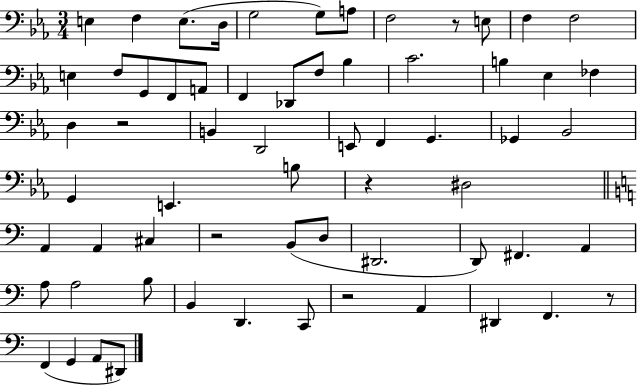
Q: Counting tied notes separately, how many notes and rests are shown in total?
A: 64